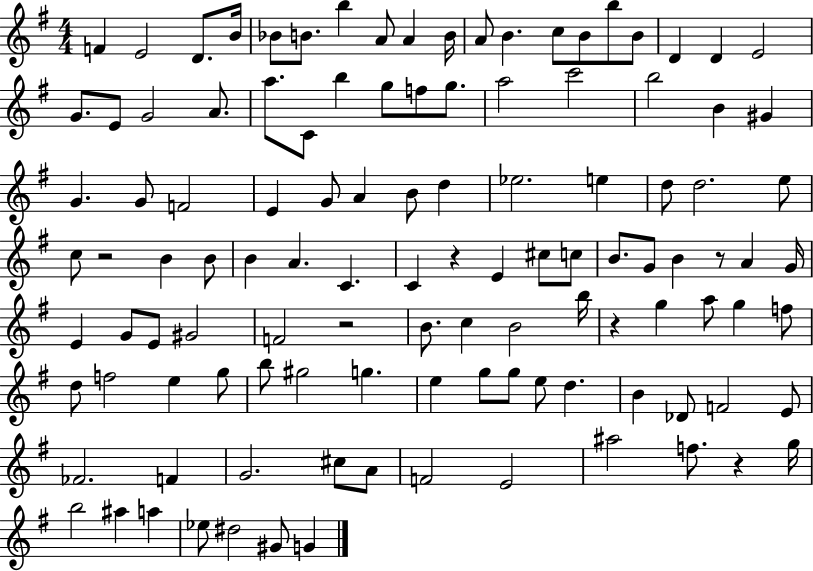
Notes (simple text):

F4/q E4/h D4/e. B4/s Bb4/e B4/e. B5/q A4/e A4/q B4/s A4/e B4/q. C5/e B4/e B5/e B4/e D4/q D4/q E4/h G4/e. E4/e G4/h A4/e. A5/e. C4/e B5/q G5/e F5/e G5/e. A5/h C6/h B5/h B4/q G#4/q G4/q. G4/e F4/h E4/q G4/e A4/q B4/e D5/q Eb5/h. E5/q D5/e D5/h. E5/e C5/e R/h B4/q B4/e B4/q A4/q. C4/q. C4/q R/q E4/q C#5/e C5/e B4/e. G4/e B4/q R/e A4/q G4/s E4/q G4/e E4/e G#4/h F4/h R/h B4/e. C5/q B4/h B5/s R/q G5/q A5/e G5/q F5/e D5/e F5/h E5/q G5/e B5/e G#5/h G5/q. E5/q G5/e G5/e E5/e D5/q. B4/q Db4/e F4/h E4/e Fb4/h. F4/q G4/h. C#5/e A4/e F4/h E4/h A#5/h F5/e. R/q G5/s B5/h A#5/q A5/q Eb5/e D#5/h G#4/e G4/q